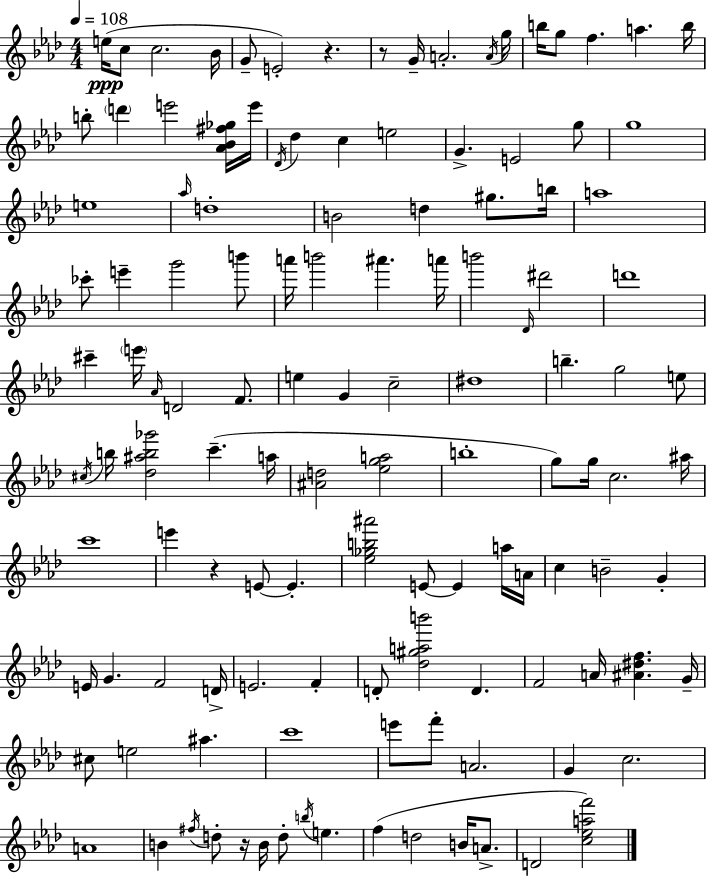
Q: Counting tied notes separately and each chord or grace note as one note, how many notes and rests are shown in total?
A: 124